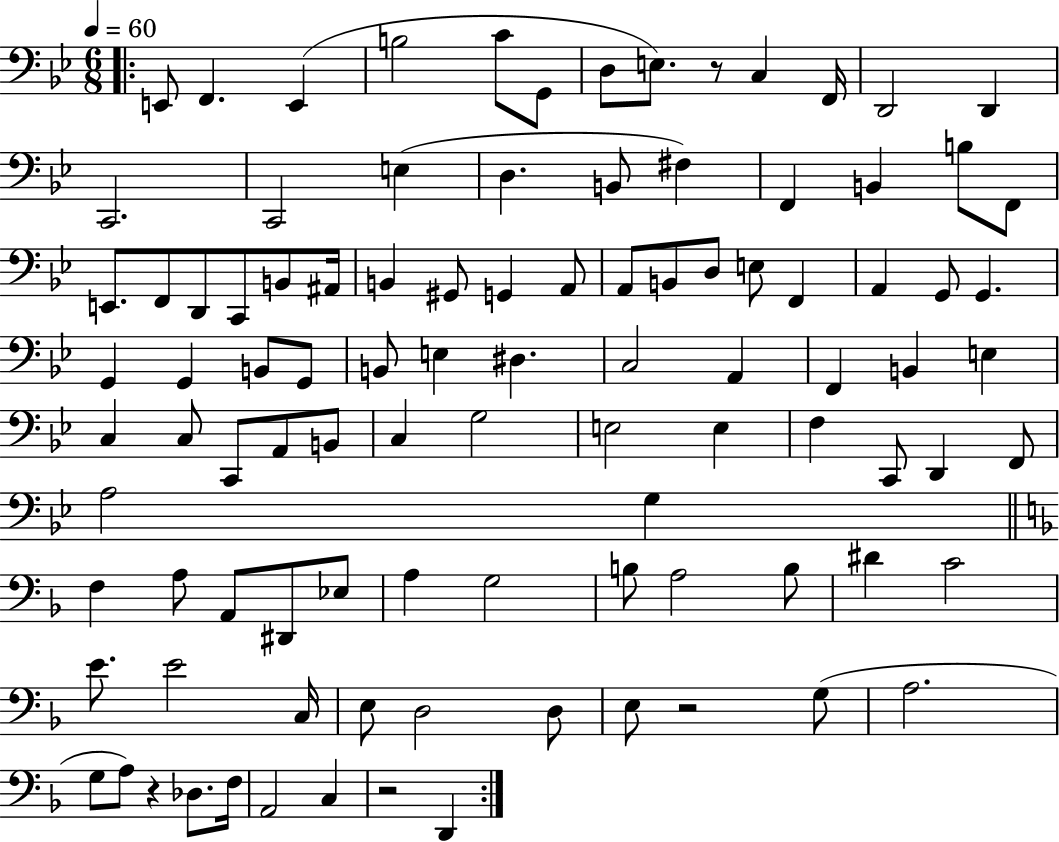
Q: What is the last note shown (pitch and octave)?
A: D2